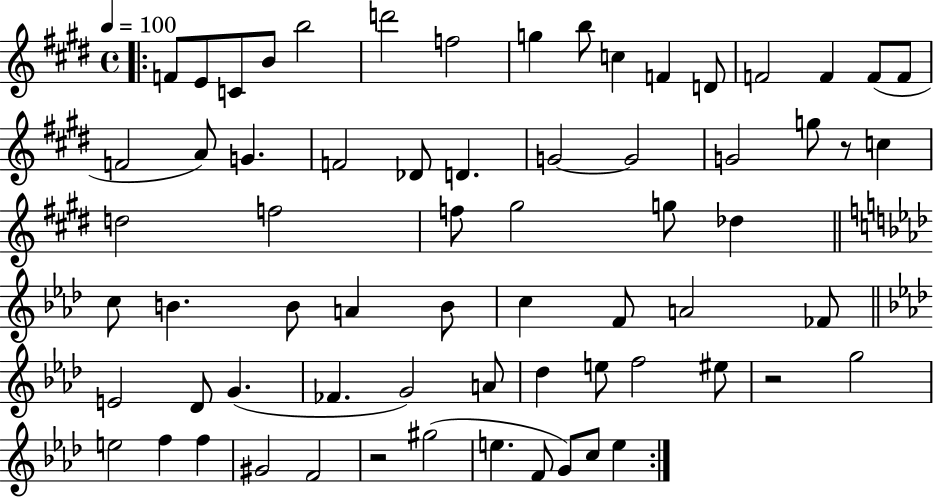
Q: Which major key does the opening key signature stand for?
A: E major